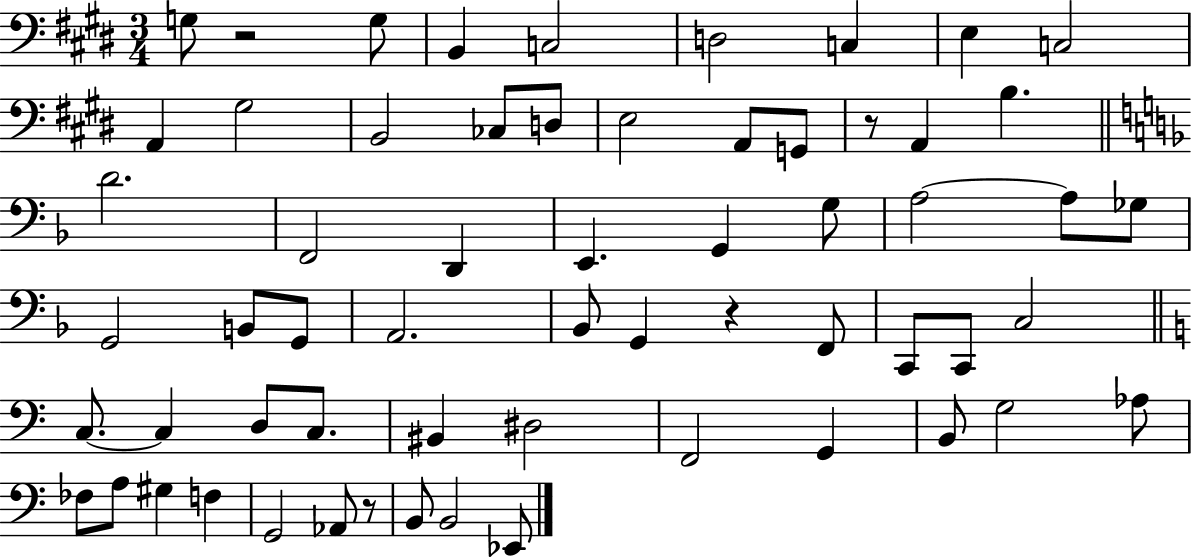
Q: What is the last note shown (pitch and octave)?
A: Eb2